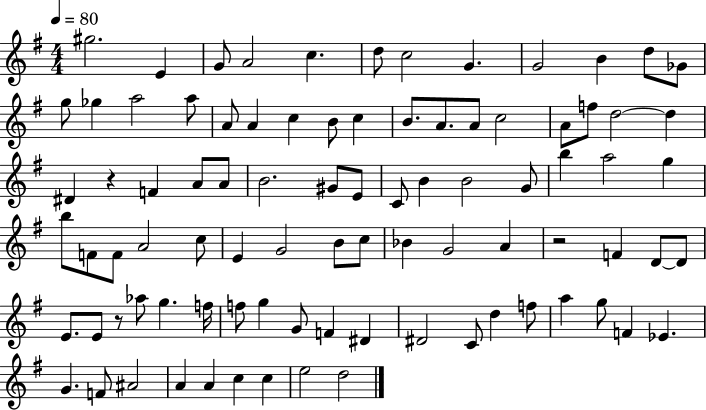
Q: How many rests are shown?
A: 3